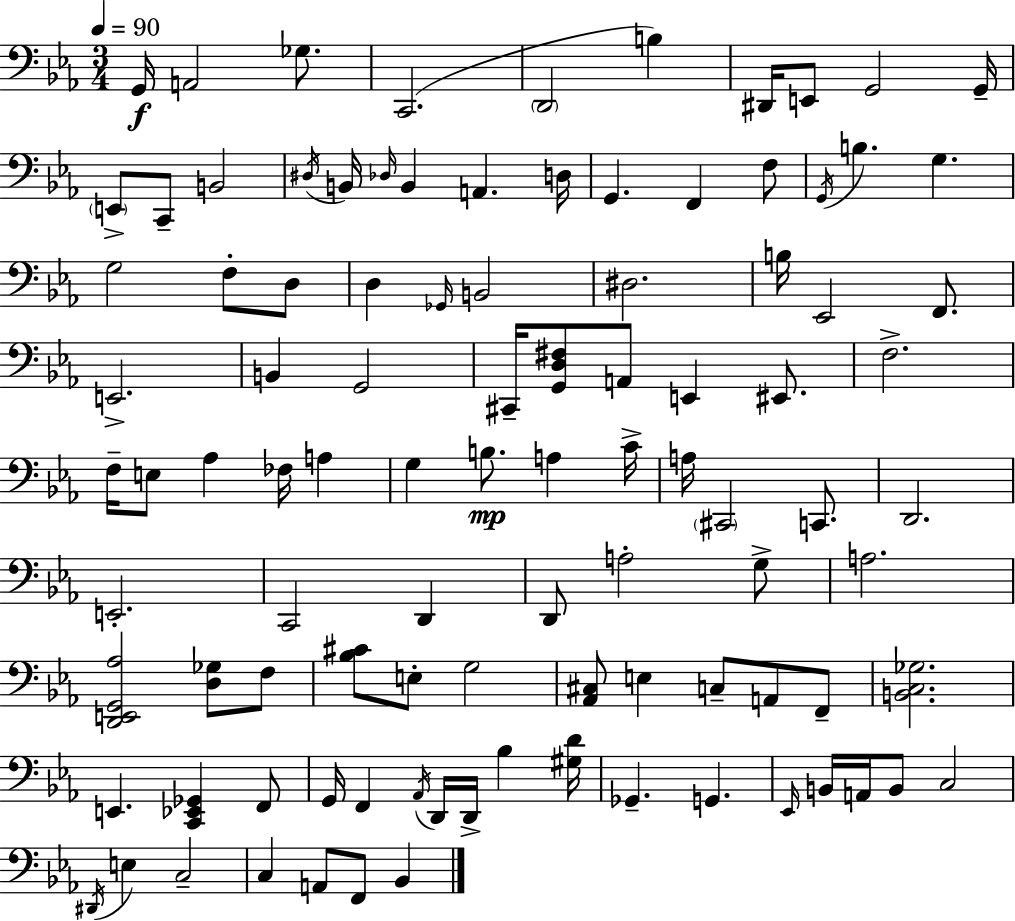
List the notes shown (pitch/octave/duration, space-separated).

G2/s A2/h Gb3/e. C2/h. D2/h B3/q D#2/s E2/e G2/h G2/s E2/e C2/e B2/h {D#3/s} B2/s {Db3/s} B2/q A2/q. D3/s G2/q. F2/q F3/e {G2/s} B3/q. G3/q. G3/h F3/e D3/e D3/q {Gb2/s} B2/h D#3/h. B3/s Eb2/h F2/e. E2/h. B2/q G2/h C#2/s [G2,D3,F#3]/e A2/e E2/q E#2/e. F3/h. F3/s E3/e Ab3/q Fb3/s A3/q G3/q B3/e. A3/q C4/s A3/s C#2/h C2/e. D2/h. E2/h. C2/h D2/q D2/e A3/h G3/e A3/h. [D2,E2,G2,Ab3]/h [D3,Gb3]/e F3/e [Bb3,C#4]/e E3/e G3/h [Ab2,C#3]/e E3/q C3/e A2/e F2/e [B2,C3,Gb3]/h. E2/q. [C2,Eb2,Gb2]/q F2/e G2/s F2/q {Ab2/s} D2/s D2/s Bb3/q [G#3,D4]/s Gb2/q. G2/q. {Eb2/s} B2/s A2/s B2/e C3/h {D#2/s} E3/q C3/h C3/q A2/e F2/e Bb2/q